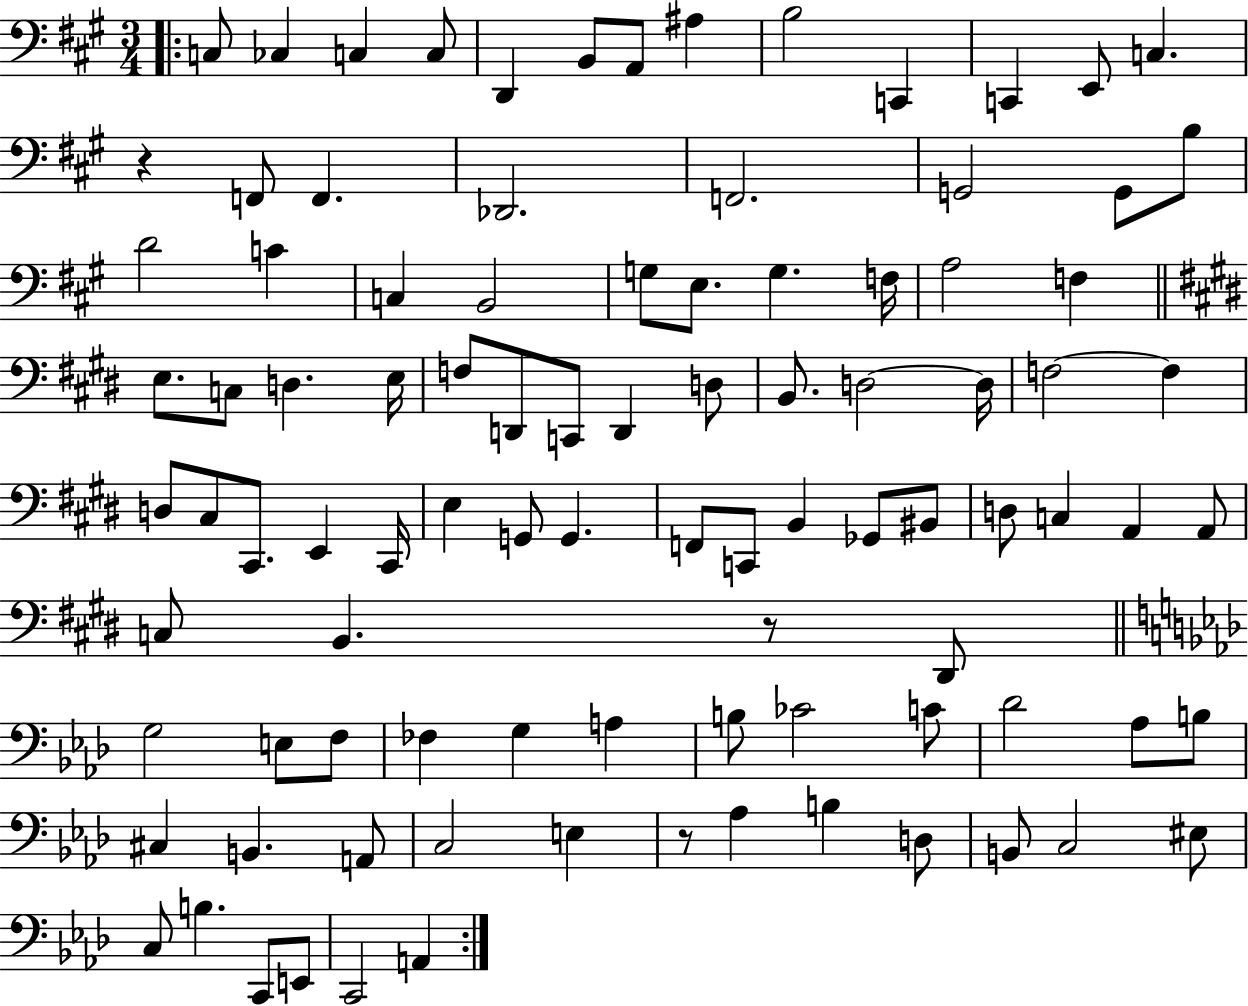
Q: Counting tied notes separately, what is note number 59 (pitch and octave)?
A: C3